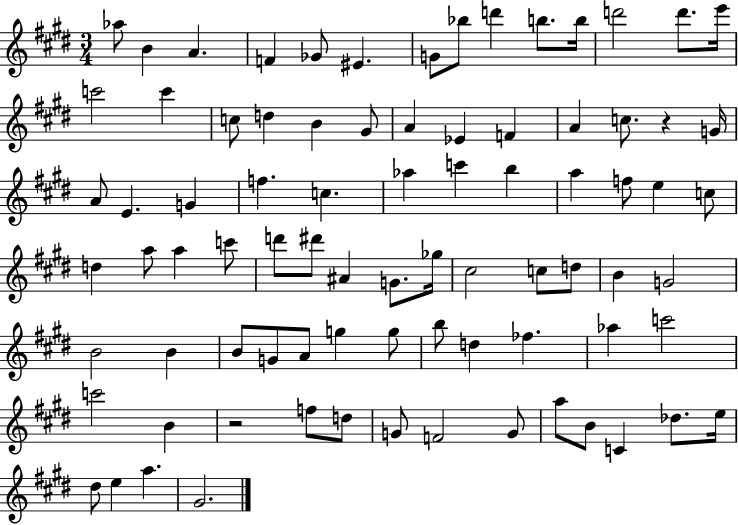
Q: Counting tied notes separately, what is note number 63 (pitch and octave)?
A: Ab5